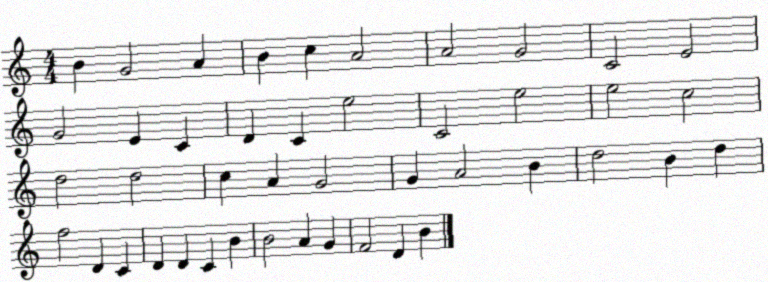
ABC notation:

X:1
T:
M:4/4
L:1/8
K:C
B2 G4 A2 | B2 c2 A4 | A4 G4 | C4 E4 |
G4 E2 C2 | D2 C2 e4 | C4 e4 | e4 c4 |
d4 d4 | c2 A2 G4 | G2 A4 B2 | d4 B2 d2 |
f4 D2 C2 | D2 D2 C2 B2 | B4 A2 G2 | F4 D2 B2 |]